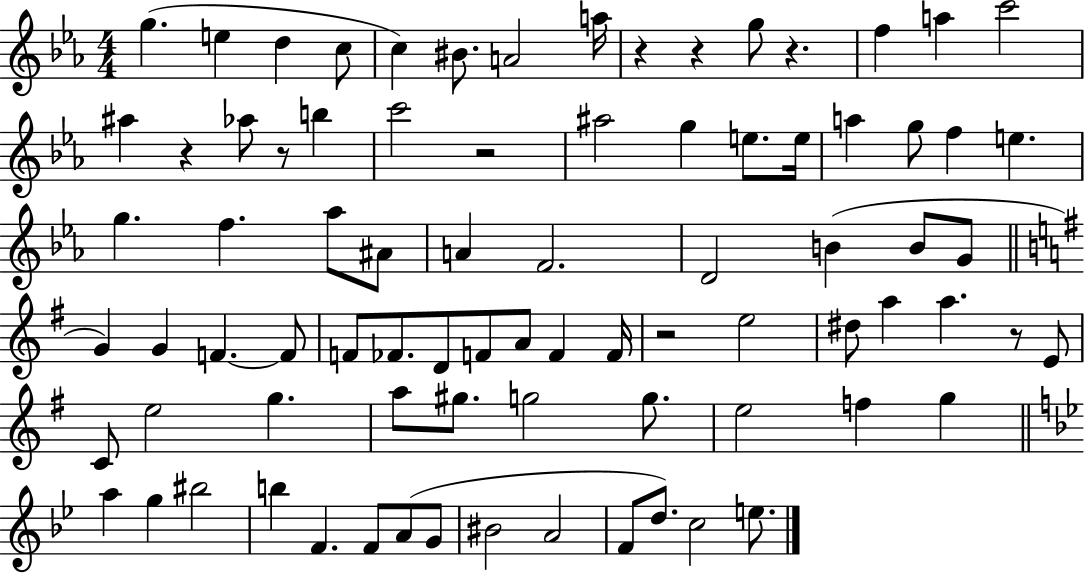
G5/q. E5/q D5/q C5/e C5/q B#4/e. A4/h A5/s R/q R/q G5/e R/q. F5/q A5/q C6/h A#5/q R/q Ab5/e R/e B5/q C6/h R/h A#5/h G5/q E5/e. E5/s A5/q G5/e F5/q E5/q. G5/q. F5/q. Ab5/e A#4/e A4/q F4/h. D4/h B4/q B4/e G4/e G4/q G4/q F4/q. F4/e F4/e Fb4/e. D4/e F4/e A4/e F4/q F4/s R/h E5/h D#5/e A5/q A5/q. R/e E4/e C4/e E5/h G5/q. A5/e G#5/e. G5/h G5/e. E5/h F5/q G5/q A5/q G5/q B#5/h B5/q F4/q. F4/e A4/e G4/e B#4/h A4/h F4/e D5/e. C5/h E5/e.